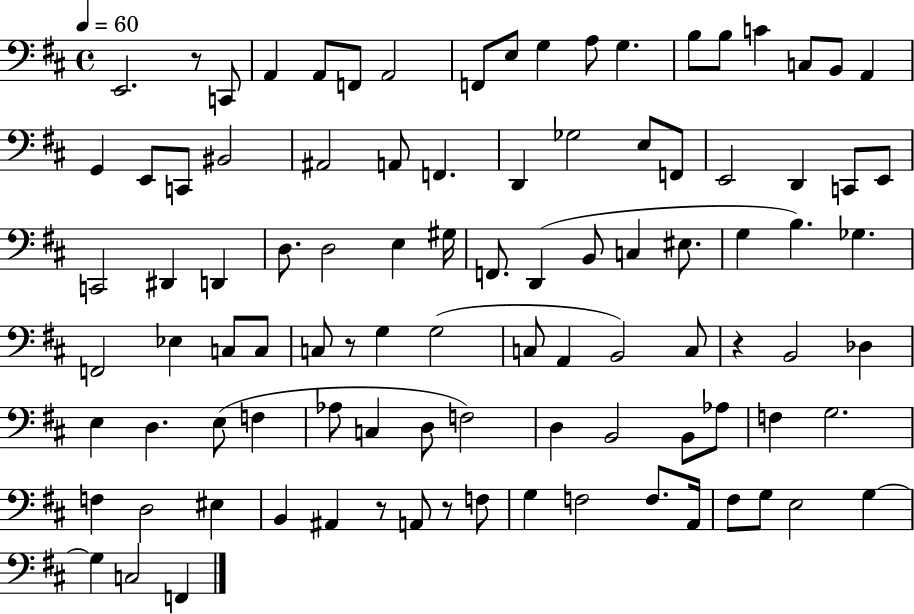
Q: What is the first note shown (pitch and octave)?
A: E2